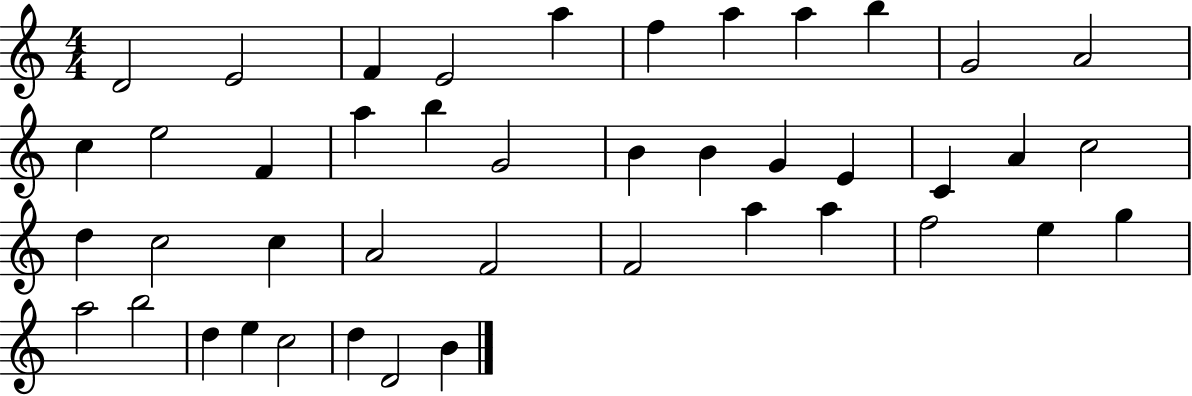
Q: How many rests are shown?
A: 0